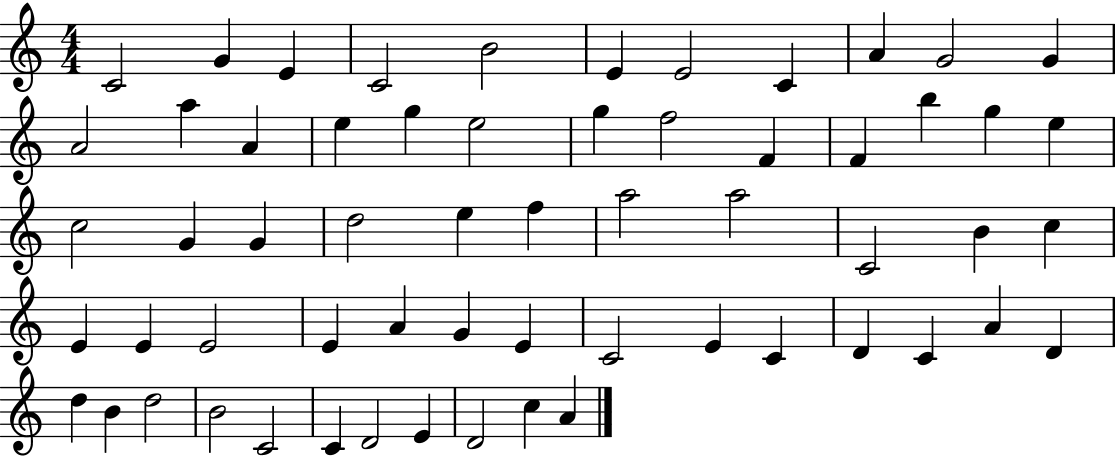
X:1
T:
M:4/4
L:1/8
K:C
C4 G2 E2 | C4 B4 | E2 E4 C2 | A2 G4 G2 |
A4 a2 A2 | e2 g2 e4 | g2 f4 F2 | F2 b2 g2 e2 |
c4 G2 G2 | d4 e2 f2 | a4 a4 | C4 B2 c2 |
E2 E2 E4 | E2 A2 G2 E2 | C4 E2 C2 | D2 C2 A2 D2 |
d2 B2 d4 | B4 C4 | C2 D4 E2 | D4 c2 A2 |]